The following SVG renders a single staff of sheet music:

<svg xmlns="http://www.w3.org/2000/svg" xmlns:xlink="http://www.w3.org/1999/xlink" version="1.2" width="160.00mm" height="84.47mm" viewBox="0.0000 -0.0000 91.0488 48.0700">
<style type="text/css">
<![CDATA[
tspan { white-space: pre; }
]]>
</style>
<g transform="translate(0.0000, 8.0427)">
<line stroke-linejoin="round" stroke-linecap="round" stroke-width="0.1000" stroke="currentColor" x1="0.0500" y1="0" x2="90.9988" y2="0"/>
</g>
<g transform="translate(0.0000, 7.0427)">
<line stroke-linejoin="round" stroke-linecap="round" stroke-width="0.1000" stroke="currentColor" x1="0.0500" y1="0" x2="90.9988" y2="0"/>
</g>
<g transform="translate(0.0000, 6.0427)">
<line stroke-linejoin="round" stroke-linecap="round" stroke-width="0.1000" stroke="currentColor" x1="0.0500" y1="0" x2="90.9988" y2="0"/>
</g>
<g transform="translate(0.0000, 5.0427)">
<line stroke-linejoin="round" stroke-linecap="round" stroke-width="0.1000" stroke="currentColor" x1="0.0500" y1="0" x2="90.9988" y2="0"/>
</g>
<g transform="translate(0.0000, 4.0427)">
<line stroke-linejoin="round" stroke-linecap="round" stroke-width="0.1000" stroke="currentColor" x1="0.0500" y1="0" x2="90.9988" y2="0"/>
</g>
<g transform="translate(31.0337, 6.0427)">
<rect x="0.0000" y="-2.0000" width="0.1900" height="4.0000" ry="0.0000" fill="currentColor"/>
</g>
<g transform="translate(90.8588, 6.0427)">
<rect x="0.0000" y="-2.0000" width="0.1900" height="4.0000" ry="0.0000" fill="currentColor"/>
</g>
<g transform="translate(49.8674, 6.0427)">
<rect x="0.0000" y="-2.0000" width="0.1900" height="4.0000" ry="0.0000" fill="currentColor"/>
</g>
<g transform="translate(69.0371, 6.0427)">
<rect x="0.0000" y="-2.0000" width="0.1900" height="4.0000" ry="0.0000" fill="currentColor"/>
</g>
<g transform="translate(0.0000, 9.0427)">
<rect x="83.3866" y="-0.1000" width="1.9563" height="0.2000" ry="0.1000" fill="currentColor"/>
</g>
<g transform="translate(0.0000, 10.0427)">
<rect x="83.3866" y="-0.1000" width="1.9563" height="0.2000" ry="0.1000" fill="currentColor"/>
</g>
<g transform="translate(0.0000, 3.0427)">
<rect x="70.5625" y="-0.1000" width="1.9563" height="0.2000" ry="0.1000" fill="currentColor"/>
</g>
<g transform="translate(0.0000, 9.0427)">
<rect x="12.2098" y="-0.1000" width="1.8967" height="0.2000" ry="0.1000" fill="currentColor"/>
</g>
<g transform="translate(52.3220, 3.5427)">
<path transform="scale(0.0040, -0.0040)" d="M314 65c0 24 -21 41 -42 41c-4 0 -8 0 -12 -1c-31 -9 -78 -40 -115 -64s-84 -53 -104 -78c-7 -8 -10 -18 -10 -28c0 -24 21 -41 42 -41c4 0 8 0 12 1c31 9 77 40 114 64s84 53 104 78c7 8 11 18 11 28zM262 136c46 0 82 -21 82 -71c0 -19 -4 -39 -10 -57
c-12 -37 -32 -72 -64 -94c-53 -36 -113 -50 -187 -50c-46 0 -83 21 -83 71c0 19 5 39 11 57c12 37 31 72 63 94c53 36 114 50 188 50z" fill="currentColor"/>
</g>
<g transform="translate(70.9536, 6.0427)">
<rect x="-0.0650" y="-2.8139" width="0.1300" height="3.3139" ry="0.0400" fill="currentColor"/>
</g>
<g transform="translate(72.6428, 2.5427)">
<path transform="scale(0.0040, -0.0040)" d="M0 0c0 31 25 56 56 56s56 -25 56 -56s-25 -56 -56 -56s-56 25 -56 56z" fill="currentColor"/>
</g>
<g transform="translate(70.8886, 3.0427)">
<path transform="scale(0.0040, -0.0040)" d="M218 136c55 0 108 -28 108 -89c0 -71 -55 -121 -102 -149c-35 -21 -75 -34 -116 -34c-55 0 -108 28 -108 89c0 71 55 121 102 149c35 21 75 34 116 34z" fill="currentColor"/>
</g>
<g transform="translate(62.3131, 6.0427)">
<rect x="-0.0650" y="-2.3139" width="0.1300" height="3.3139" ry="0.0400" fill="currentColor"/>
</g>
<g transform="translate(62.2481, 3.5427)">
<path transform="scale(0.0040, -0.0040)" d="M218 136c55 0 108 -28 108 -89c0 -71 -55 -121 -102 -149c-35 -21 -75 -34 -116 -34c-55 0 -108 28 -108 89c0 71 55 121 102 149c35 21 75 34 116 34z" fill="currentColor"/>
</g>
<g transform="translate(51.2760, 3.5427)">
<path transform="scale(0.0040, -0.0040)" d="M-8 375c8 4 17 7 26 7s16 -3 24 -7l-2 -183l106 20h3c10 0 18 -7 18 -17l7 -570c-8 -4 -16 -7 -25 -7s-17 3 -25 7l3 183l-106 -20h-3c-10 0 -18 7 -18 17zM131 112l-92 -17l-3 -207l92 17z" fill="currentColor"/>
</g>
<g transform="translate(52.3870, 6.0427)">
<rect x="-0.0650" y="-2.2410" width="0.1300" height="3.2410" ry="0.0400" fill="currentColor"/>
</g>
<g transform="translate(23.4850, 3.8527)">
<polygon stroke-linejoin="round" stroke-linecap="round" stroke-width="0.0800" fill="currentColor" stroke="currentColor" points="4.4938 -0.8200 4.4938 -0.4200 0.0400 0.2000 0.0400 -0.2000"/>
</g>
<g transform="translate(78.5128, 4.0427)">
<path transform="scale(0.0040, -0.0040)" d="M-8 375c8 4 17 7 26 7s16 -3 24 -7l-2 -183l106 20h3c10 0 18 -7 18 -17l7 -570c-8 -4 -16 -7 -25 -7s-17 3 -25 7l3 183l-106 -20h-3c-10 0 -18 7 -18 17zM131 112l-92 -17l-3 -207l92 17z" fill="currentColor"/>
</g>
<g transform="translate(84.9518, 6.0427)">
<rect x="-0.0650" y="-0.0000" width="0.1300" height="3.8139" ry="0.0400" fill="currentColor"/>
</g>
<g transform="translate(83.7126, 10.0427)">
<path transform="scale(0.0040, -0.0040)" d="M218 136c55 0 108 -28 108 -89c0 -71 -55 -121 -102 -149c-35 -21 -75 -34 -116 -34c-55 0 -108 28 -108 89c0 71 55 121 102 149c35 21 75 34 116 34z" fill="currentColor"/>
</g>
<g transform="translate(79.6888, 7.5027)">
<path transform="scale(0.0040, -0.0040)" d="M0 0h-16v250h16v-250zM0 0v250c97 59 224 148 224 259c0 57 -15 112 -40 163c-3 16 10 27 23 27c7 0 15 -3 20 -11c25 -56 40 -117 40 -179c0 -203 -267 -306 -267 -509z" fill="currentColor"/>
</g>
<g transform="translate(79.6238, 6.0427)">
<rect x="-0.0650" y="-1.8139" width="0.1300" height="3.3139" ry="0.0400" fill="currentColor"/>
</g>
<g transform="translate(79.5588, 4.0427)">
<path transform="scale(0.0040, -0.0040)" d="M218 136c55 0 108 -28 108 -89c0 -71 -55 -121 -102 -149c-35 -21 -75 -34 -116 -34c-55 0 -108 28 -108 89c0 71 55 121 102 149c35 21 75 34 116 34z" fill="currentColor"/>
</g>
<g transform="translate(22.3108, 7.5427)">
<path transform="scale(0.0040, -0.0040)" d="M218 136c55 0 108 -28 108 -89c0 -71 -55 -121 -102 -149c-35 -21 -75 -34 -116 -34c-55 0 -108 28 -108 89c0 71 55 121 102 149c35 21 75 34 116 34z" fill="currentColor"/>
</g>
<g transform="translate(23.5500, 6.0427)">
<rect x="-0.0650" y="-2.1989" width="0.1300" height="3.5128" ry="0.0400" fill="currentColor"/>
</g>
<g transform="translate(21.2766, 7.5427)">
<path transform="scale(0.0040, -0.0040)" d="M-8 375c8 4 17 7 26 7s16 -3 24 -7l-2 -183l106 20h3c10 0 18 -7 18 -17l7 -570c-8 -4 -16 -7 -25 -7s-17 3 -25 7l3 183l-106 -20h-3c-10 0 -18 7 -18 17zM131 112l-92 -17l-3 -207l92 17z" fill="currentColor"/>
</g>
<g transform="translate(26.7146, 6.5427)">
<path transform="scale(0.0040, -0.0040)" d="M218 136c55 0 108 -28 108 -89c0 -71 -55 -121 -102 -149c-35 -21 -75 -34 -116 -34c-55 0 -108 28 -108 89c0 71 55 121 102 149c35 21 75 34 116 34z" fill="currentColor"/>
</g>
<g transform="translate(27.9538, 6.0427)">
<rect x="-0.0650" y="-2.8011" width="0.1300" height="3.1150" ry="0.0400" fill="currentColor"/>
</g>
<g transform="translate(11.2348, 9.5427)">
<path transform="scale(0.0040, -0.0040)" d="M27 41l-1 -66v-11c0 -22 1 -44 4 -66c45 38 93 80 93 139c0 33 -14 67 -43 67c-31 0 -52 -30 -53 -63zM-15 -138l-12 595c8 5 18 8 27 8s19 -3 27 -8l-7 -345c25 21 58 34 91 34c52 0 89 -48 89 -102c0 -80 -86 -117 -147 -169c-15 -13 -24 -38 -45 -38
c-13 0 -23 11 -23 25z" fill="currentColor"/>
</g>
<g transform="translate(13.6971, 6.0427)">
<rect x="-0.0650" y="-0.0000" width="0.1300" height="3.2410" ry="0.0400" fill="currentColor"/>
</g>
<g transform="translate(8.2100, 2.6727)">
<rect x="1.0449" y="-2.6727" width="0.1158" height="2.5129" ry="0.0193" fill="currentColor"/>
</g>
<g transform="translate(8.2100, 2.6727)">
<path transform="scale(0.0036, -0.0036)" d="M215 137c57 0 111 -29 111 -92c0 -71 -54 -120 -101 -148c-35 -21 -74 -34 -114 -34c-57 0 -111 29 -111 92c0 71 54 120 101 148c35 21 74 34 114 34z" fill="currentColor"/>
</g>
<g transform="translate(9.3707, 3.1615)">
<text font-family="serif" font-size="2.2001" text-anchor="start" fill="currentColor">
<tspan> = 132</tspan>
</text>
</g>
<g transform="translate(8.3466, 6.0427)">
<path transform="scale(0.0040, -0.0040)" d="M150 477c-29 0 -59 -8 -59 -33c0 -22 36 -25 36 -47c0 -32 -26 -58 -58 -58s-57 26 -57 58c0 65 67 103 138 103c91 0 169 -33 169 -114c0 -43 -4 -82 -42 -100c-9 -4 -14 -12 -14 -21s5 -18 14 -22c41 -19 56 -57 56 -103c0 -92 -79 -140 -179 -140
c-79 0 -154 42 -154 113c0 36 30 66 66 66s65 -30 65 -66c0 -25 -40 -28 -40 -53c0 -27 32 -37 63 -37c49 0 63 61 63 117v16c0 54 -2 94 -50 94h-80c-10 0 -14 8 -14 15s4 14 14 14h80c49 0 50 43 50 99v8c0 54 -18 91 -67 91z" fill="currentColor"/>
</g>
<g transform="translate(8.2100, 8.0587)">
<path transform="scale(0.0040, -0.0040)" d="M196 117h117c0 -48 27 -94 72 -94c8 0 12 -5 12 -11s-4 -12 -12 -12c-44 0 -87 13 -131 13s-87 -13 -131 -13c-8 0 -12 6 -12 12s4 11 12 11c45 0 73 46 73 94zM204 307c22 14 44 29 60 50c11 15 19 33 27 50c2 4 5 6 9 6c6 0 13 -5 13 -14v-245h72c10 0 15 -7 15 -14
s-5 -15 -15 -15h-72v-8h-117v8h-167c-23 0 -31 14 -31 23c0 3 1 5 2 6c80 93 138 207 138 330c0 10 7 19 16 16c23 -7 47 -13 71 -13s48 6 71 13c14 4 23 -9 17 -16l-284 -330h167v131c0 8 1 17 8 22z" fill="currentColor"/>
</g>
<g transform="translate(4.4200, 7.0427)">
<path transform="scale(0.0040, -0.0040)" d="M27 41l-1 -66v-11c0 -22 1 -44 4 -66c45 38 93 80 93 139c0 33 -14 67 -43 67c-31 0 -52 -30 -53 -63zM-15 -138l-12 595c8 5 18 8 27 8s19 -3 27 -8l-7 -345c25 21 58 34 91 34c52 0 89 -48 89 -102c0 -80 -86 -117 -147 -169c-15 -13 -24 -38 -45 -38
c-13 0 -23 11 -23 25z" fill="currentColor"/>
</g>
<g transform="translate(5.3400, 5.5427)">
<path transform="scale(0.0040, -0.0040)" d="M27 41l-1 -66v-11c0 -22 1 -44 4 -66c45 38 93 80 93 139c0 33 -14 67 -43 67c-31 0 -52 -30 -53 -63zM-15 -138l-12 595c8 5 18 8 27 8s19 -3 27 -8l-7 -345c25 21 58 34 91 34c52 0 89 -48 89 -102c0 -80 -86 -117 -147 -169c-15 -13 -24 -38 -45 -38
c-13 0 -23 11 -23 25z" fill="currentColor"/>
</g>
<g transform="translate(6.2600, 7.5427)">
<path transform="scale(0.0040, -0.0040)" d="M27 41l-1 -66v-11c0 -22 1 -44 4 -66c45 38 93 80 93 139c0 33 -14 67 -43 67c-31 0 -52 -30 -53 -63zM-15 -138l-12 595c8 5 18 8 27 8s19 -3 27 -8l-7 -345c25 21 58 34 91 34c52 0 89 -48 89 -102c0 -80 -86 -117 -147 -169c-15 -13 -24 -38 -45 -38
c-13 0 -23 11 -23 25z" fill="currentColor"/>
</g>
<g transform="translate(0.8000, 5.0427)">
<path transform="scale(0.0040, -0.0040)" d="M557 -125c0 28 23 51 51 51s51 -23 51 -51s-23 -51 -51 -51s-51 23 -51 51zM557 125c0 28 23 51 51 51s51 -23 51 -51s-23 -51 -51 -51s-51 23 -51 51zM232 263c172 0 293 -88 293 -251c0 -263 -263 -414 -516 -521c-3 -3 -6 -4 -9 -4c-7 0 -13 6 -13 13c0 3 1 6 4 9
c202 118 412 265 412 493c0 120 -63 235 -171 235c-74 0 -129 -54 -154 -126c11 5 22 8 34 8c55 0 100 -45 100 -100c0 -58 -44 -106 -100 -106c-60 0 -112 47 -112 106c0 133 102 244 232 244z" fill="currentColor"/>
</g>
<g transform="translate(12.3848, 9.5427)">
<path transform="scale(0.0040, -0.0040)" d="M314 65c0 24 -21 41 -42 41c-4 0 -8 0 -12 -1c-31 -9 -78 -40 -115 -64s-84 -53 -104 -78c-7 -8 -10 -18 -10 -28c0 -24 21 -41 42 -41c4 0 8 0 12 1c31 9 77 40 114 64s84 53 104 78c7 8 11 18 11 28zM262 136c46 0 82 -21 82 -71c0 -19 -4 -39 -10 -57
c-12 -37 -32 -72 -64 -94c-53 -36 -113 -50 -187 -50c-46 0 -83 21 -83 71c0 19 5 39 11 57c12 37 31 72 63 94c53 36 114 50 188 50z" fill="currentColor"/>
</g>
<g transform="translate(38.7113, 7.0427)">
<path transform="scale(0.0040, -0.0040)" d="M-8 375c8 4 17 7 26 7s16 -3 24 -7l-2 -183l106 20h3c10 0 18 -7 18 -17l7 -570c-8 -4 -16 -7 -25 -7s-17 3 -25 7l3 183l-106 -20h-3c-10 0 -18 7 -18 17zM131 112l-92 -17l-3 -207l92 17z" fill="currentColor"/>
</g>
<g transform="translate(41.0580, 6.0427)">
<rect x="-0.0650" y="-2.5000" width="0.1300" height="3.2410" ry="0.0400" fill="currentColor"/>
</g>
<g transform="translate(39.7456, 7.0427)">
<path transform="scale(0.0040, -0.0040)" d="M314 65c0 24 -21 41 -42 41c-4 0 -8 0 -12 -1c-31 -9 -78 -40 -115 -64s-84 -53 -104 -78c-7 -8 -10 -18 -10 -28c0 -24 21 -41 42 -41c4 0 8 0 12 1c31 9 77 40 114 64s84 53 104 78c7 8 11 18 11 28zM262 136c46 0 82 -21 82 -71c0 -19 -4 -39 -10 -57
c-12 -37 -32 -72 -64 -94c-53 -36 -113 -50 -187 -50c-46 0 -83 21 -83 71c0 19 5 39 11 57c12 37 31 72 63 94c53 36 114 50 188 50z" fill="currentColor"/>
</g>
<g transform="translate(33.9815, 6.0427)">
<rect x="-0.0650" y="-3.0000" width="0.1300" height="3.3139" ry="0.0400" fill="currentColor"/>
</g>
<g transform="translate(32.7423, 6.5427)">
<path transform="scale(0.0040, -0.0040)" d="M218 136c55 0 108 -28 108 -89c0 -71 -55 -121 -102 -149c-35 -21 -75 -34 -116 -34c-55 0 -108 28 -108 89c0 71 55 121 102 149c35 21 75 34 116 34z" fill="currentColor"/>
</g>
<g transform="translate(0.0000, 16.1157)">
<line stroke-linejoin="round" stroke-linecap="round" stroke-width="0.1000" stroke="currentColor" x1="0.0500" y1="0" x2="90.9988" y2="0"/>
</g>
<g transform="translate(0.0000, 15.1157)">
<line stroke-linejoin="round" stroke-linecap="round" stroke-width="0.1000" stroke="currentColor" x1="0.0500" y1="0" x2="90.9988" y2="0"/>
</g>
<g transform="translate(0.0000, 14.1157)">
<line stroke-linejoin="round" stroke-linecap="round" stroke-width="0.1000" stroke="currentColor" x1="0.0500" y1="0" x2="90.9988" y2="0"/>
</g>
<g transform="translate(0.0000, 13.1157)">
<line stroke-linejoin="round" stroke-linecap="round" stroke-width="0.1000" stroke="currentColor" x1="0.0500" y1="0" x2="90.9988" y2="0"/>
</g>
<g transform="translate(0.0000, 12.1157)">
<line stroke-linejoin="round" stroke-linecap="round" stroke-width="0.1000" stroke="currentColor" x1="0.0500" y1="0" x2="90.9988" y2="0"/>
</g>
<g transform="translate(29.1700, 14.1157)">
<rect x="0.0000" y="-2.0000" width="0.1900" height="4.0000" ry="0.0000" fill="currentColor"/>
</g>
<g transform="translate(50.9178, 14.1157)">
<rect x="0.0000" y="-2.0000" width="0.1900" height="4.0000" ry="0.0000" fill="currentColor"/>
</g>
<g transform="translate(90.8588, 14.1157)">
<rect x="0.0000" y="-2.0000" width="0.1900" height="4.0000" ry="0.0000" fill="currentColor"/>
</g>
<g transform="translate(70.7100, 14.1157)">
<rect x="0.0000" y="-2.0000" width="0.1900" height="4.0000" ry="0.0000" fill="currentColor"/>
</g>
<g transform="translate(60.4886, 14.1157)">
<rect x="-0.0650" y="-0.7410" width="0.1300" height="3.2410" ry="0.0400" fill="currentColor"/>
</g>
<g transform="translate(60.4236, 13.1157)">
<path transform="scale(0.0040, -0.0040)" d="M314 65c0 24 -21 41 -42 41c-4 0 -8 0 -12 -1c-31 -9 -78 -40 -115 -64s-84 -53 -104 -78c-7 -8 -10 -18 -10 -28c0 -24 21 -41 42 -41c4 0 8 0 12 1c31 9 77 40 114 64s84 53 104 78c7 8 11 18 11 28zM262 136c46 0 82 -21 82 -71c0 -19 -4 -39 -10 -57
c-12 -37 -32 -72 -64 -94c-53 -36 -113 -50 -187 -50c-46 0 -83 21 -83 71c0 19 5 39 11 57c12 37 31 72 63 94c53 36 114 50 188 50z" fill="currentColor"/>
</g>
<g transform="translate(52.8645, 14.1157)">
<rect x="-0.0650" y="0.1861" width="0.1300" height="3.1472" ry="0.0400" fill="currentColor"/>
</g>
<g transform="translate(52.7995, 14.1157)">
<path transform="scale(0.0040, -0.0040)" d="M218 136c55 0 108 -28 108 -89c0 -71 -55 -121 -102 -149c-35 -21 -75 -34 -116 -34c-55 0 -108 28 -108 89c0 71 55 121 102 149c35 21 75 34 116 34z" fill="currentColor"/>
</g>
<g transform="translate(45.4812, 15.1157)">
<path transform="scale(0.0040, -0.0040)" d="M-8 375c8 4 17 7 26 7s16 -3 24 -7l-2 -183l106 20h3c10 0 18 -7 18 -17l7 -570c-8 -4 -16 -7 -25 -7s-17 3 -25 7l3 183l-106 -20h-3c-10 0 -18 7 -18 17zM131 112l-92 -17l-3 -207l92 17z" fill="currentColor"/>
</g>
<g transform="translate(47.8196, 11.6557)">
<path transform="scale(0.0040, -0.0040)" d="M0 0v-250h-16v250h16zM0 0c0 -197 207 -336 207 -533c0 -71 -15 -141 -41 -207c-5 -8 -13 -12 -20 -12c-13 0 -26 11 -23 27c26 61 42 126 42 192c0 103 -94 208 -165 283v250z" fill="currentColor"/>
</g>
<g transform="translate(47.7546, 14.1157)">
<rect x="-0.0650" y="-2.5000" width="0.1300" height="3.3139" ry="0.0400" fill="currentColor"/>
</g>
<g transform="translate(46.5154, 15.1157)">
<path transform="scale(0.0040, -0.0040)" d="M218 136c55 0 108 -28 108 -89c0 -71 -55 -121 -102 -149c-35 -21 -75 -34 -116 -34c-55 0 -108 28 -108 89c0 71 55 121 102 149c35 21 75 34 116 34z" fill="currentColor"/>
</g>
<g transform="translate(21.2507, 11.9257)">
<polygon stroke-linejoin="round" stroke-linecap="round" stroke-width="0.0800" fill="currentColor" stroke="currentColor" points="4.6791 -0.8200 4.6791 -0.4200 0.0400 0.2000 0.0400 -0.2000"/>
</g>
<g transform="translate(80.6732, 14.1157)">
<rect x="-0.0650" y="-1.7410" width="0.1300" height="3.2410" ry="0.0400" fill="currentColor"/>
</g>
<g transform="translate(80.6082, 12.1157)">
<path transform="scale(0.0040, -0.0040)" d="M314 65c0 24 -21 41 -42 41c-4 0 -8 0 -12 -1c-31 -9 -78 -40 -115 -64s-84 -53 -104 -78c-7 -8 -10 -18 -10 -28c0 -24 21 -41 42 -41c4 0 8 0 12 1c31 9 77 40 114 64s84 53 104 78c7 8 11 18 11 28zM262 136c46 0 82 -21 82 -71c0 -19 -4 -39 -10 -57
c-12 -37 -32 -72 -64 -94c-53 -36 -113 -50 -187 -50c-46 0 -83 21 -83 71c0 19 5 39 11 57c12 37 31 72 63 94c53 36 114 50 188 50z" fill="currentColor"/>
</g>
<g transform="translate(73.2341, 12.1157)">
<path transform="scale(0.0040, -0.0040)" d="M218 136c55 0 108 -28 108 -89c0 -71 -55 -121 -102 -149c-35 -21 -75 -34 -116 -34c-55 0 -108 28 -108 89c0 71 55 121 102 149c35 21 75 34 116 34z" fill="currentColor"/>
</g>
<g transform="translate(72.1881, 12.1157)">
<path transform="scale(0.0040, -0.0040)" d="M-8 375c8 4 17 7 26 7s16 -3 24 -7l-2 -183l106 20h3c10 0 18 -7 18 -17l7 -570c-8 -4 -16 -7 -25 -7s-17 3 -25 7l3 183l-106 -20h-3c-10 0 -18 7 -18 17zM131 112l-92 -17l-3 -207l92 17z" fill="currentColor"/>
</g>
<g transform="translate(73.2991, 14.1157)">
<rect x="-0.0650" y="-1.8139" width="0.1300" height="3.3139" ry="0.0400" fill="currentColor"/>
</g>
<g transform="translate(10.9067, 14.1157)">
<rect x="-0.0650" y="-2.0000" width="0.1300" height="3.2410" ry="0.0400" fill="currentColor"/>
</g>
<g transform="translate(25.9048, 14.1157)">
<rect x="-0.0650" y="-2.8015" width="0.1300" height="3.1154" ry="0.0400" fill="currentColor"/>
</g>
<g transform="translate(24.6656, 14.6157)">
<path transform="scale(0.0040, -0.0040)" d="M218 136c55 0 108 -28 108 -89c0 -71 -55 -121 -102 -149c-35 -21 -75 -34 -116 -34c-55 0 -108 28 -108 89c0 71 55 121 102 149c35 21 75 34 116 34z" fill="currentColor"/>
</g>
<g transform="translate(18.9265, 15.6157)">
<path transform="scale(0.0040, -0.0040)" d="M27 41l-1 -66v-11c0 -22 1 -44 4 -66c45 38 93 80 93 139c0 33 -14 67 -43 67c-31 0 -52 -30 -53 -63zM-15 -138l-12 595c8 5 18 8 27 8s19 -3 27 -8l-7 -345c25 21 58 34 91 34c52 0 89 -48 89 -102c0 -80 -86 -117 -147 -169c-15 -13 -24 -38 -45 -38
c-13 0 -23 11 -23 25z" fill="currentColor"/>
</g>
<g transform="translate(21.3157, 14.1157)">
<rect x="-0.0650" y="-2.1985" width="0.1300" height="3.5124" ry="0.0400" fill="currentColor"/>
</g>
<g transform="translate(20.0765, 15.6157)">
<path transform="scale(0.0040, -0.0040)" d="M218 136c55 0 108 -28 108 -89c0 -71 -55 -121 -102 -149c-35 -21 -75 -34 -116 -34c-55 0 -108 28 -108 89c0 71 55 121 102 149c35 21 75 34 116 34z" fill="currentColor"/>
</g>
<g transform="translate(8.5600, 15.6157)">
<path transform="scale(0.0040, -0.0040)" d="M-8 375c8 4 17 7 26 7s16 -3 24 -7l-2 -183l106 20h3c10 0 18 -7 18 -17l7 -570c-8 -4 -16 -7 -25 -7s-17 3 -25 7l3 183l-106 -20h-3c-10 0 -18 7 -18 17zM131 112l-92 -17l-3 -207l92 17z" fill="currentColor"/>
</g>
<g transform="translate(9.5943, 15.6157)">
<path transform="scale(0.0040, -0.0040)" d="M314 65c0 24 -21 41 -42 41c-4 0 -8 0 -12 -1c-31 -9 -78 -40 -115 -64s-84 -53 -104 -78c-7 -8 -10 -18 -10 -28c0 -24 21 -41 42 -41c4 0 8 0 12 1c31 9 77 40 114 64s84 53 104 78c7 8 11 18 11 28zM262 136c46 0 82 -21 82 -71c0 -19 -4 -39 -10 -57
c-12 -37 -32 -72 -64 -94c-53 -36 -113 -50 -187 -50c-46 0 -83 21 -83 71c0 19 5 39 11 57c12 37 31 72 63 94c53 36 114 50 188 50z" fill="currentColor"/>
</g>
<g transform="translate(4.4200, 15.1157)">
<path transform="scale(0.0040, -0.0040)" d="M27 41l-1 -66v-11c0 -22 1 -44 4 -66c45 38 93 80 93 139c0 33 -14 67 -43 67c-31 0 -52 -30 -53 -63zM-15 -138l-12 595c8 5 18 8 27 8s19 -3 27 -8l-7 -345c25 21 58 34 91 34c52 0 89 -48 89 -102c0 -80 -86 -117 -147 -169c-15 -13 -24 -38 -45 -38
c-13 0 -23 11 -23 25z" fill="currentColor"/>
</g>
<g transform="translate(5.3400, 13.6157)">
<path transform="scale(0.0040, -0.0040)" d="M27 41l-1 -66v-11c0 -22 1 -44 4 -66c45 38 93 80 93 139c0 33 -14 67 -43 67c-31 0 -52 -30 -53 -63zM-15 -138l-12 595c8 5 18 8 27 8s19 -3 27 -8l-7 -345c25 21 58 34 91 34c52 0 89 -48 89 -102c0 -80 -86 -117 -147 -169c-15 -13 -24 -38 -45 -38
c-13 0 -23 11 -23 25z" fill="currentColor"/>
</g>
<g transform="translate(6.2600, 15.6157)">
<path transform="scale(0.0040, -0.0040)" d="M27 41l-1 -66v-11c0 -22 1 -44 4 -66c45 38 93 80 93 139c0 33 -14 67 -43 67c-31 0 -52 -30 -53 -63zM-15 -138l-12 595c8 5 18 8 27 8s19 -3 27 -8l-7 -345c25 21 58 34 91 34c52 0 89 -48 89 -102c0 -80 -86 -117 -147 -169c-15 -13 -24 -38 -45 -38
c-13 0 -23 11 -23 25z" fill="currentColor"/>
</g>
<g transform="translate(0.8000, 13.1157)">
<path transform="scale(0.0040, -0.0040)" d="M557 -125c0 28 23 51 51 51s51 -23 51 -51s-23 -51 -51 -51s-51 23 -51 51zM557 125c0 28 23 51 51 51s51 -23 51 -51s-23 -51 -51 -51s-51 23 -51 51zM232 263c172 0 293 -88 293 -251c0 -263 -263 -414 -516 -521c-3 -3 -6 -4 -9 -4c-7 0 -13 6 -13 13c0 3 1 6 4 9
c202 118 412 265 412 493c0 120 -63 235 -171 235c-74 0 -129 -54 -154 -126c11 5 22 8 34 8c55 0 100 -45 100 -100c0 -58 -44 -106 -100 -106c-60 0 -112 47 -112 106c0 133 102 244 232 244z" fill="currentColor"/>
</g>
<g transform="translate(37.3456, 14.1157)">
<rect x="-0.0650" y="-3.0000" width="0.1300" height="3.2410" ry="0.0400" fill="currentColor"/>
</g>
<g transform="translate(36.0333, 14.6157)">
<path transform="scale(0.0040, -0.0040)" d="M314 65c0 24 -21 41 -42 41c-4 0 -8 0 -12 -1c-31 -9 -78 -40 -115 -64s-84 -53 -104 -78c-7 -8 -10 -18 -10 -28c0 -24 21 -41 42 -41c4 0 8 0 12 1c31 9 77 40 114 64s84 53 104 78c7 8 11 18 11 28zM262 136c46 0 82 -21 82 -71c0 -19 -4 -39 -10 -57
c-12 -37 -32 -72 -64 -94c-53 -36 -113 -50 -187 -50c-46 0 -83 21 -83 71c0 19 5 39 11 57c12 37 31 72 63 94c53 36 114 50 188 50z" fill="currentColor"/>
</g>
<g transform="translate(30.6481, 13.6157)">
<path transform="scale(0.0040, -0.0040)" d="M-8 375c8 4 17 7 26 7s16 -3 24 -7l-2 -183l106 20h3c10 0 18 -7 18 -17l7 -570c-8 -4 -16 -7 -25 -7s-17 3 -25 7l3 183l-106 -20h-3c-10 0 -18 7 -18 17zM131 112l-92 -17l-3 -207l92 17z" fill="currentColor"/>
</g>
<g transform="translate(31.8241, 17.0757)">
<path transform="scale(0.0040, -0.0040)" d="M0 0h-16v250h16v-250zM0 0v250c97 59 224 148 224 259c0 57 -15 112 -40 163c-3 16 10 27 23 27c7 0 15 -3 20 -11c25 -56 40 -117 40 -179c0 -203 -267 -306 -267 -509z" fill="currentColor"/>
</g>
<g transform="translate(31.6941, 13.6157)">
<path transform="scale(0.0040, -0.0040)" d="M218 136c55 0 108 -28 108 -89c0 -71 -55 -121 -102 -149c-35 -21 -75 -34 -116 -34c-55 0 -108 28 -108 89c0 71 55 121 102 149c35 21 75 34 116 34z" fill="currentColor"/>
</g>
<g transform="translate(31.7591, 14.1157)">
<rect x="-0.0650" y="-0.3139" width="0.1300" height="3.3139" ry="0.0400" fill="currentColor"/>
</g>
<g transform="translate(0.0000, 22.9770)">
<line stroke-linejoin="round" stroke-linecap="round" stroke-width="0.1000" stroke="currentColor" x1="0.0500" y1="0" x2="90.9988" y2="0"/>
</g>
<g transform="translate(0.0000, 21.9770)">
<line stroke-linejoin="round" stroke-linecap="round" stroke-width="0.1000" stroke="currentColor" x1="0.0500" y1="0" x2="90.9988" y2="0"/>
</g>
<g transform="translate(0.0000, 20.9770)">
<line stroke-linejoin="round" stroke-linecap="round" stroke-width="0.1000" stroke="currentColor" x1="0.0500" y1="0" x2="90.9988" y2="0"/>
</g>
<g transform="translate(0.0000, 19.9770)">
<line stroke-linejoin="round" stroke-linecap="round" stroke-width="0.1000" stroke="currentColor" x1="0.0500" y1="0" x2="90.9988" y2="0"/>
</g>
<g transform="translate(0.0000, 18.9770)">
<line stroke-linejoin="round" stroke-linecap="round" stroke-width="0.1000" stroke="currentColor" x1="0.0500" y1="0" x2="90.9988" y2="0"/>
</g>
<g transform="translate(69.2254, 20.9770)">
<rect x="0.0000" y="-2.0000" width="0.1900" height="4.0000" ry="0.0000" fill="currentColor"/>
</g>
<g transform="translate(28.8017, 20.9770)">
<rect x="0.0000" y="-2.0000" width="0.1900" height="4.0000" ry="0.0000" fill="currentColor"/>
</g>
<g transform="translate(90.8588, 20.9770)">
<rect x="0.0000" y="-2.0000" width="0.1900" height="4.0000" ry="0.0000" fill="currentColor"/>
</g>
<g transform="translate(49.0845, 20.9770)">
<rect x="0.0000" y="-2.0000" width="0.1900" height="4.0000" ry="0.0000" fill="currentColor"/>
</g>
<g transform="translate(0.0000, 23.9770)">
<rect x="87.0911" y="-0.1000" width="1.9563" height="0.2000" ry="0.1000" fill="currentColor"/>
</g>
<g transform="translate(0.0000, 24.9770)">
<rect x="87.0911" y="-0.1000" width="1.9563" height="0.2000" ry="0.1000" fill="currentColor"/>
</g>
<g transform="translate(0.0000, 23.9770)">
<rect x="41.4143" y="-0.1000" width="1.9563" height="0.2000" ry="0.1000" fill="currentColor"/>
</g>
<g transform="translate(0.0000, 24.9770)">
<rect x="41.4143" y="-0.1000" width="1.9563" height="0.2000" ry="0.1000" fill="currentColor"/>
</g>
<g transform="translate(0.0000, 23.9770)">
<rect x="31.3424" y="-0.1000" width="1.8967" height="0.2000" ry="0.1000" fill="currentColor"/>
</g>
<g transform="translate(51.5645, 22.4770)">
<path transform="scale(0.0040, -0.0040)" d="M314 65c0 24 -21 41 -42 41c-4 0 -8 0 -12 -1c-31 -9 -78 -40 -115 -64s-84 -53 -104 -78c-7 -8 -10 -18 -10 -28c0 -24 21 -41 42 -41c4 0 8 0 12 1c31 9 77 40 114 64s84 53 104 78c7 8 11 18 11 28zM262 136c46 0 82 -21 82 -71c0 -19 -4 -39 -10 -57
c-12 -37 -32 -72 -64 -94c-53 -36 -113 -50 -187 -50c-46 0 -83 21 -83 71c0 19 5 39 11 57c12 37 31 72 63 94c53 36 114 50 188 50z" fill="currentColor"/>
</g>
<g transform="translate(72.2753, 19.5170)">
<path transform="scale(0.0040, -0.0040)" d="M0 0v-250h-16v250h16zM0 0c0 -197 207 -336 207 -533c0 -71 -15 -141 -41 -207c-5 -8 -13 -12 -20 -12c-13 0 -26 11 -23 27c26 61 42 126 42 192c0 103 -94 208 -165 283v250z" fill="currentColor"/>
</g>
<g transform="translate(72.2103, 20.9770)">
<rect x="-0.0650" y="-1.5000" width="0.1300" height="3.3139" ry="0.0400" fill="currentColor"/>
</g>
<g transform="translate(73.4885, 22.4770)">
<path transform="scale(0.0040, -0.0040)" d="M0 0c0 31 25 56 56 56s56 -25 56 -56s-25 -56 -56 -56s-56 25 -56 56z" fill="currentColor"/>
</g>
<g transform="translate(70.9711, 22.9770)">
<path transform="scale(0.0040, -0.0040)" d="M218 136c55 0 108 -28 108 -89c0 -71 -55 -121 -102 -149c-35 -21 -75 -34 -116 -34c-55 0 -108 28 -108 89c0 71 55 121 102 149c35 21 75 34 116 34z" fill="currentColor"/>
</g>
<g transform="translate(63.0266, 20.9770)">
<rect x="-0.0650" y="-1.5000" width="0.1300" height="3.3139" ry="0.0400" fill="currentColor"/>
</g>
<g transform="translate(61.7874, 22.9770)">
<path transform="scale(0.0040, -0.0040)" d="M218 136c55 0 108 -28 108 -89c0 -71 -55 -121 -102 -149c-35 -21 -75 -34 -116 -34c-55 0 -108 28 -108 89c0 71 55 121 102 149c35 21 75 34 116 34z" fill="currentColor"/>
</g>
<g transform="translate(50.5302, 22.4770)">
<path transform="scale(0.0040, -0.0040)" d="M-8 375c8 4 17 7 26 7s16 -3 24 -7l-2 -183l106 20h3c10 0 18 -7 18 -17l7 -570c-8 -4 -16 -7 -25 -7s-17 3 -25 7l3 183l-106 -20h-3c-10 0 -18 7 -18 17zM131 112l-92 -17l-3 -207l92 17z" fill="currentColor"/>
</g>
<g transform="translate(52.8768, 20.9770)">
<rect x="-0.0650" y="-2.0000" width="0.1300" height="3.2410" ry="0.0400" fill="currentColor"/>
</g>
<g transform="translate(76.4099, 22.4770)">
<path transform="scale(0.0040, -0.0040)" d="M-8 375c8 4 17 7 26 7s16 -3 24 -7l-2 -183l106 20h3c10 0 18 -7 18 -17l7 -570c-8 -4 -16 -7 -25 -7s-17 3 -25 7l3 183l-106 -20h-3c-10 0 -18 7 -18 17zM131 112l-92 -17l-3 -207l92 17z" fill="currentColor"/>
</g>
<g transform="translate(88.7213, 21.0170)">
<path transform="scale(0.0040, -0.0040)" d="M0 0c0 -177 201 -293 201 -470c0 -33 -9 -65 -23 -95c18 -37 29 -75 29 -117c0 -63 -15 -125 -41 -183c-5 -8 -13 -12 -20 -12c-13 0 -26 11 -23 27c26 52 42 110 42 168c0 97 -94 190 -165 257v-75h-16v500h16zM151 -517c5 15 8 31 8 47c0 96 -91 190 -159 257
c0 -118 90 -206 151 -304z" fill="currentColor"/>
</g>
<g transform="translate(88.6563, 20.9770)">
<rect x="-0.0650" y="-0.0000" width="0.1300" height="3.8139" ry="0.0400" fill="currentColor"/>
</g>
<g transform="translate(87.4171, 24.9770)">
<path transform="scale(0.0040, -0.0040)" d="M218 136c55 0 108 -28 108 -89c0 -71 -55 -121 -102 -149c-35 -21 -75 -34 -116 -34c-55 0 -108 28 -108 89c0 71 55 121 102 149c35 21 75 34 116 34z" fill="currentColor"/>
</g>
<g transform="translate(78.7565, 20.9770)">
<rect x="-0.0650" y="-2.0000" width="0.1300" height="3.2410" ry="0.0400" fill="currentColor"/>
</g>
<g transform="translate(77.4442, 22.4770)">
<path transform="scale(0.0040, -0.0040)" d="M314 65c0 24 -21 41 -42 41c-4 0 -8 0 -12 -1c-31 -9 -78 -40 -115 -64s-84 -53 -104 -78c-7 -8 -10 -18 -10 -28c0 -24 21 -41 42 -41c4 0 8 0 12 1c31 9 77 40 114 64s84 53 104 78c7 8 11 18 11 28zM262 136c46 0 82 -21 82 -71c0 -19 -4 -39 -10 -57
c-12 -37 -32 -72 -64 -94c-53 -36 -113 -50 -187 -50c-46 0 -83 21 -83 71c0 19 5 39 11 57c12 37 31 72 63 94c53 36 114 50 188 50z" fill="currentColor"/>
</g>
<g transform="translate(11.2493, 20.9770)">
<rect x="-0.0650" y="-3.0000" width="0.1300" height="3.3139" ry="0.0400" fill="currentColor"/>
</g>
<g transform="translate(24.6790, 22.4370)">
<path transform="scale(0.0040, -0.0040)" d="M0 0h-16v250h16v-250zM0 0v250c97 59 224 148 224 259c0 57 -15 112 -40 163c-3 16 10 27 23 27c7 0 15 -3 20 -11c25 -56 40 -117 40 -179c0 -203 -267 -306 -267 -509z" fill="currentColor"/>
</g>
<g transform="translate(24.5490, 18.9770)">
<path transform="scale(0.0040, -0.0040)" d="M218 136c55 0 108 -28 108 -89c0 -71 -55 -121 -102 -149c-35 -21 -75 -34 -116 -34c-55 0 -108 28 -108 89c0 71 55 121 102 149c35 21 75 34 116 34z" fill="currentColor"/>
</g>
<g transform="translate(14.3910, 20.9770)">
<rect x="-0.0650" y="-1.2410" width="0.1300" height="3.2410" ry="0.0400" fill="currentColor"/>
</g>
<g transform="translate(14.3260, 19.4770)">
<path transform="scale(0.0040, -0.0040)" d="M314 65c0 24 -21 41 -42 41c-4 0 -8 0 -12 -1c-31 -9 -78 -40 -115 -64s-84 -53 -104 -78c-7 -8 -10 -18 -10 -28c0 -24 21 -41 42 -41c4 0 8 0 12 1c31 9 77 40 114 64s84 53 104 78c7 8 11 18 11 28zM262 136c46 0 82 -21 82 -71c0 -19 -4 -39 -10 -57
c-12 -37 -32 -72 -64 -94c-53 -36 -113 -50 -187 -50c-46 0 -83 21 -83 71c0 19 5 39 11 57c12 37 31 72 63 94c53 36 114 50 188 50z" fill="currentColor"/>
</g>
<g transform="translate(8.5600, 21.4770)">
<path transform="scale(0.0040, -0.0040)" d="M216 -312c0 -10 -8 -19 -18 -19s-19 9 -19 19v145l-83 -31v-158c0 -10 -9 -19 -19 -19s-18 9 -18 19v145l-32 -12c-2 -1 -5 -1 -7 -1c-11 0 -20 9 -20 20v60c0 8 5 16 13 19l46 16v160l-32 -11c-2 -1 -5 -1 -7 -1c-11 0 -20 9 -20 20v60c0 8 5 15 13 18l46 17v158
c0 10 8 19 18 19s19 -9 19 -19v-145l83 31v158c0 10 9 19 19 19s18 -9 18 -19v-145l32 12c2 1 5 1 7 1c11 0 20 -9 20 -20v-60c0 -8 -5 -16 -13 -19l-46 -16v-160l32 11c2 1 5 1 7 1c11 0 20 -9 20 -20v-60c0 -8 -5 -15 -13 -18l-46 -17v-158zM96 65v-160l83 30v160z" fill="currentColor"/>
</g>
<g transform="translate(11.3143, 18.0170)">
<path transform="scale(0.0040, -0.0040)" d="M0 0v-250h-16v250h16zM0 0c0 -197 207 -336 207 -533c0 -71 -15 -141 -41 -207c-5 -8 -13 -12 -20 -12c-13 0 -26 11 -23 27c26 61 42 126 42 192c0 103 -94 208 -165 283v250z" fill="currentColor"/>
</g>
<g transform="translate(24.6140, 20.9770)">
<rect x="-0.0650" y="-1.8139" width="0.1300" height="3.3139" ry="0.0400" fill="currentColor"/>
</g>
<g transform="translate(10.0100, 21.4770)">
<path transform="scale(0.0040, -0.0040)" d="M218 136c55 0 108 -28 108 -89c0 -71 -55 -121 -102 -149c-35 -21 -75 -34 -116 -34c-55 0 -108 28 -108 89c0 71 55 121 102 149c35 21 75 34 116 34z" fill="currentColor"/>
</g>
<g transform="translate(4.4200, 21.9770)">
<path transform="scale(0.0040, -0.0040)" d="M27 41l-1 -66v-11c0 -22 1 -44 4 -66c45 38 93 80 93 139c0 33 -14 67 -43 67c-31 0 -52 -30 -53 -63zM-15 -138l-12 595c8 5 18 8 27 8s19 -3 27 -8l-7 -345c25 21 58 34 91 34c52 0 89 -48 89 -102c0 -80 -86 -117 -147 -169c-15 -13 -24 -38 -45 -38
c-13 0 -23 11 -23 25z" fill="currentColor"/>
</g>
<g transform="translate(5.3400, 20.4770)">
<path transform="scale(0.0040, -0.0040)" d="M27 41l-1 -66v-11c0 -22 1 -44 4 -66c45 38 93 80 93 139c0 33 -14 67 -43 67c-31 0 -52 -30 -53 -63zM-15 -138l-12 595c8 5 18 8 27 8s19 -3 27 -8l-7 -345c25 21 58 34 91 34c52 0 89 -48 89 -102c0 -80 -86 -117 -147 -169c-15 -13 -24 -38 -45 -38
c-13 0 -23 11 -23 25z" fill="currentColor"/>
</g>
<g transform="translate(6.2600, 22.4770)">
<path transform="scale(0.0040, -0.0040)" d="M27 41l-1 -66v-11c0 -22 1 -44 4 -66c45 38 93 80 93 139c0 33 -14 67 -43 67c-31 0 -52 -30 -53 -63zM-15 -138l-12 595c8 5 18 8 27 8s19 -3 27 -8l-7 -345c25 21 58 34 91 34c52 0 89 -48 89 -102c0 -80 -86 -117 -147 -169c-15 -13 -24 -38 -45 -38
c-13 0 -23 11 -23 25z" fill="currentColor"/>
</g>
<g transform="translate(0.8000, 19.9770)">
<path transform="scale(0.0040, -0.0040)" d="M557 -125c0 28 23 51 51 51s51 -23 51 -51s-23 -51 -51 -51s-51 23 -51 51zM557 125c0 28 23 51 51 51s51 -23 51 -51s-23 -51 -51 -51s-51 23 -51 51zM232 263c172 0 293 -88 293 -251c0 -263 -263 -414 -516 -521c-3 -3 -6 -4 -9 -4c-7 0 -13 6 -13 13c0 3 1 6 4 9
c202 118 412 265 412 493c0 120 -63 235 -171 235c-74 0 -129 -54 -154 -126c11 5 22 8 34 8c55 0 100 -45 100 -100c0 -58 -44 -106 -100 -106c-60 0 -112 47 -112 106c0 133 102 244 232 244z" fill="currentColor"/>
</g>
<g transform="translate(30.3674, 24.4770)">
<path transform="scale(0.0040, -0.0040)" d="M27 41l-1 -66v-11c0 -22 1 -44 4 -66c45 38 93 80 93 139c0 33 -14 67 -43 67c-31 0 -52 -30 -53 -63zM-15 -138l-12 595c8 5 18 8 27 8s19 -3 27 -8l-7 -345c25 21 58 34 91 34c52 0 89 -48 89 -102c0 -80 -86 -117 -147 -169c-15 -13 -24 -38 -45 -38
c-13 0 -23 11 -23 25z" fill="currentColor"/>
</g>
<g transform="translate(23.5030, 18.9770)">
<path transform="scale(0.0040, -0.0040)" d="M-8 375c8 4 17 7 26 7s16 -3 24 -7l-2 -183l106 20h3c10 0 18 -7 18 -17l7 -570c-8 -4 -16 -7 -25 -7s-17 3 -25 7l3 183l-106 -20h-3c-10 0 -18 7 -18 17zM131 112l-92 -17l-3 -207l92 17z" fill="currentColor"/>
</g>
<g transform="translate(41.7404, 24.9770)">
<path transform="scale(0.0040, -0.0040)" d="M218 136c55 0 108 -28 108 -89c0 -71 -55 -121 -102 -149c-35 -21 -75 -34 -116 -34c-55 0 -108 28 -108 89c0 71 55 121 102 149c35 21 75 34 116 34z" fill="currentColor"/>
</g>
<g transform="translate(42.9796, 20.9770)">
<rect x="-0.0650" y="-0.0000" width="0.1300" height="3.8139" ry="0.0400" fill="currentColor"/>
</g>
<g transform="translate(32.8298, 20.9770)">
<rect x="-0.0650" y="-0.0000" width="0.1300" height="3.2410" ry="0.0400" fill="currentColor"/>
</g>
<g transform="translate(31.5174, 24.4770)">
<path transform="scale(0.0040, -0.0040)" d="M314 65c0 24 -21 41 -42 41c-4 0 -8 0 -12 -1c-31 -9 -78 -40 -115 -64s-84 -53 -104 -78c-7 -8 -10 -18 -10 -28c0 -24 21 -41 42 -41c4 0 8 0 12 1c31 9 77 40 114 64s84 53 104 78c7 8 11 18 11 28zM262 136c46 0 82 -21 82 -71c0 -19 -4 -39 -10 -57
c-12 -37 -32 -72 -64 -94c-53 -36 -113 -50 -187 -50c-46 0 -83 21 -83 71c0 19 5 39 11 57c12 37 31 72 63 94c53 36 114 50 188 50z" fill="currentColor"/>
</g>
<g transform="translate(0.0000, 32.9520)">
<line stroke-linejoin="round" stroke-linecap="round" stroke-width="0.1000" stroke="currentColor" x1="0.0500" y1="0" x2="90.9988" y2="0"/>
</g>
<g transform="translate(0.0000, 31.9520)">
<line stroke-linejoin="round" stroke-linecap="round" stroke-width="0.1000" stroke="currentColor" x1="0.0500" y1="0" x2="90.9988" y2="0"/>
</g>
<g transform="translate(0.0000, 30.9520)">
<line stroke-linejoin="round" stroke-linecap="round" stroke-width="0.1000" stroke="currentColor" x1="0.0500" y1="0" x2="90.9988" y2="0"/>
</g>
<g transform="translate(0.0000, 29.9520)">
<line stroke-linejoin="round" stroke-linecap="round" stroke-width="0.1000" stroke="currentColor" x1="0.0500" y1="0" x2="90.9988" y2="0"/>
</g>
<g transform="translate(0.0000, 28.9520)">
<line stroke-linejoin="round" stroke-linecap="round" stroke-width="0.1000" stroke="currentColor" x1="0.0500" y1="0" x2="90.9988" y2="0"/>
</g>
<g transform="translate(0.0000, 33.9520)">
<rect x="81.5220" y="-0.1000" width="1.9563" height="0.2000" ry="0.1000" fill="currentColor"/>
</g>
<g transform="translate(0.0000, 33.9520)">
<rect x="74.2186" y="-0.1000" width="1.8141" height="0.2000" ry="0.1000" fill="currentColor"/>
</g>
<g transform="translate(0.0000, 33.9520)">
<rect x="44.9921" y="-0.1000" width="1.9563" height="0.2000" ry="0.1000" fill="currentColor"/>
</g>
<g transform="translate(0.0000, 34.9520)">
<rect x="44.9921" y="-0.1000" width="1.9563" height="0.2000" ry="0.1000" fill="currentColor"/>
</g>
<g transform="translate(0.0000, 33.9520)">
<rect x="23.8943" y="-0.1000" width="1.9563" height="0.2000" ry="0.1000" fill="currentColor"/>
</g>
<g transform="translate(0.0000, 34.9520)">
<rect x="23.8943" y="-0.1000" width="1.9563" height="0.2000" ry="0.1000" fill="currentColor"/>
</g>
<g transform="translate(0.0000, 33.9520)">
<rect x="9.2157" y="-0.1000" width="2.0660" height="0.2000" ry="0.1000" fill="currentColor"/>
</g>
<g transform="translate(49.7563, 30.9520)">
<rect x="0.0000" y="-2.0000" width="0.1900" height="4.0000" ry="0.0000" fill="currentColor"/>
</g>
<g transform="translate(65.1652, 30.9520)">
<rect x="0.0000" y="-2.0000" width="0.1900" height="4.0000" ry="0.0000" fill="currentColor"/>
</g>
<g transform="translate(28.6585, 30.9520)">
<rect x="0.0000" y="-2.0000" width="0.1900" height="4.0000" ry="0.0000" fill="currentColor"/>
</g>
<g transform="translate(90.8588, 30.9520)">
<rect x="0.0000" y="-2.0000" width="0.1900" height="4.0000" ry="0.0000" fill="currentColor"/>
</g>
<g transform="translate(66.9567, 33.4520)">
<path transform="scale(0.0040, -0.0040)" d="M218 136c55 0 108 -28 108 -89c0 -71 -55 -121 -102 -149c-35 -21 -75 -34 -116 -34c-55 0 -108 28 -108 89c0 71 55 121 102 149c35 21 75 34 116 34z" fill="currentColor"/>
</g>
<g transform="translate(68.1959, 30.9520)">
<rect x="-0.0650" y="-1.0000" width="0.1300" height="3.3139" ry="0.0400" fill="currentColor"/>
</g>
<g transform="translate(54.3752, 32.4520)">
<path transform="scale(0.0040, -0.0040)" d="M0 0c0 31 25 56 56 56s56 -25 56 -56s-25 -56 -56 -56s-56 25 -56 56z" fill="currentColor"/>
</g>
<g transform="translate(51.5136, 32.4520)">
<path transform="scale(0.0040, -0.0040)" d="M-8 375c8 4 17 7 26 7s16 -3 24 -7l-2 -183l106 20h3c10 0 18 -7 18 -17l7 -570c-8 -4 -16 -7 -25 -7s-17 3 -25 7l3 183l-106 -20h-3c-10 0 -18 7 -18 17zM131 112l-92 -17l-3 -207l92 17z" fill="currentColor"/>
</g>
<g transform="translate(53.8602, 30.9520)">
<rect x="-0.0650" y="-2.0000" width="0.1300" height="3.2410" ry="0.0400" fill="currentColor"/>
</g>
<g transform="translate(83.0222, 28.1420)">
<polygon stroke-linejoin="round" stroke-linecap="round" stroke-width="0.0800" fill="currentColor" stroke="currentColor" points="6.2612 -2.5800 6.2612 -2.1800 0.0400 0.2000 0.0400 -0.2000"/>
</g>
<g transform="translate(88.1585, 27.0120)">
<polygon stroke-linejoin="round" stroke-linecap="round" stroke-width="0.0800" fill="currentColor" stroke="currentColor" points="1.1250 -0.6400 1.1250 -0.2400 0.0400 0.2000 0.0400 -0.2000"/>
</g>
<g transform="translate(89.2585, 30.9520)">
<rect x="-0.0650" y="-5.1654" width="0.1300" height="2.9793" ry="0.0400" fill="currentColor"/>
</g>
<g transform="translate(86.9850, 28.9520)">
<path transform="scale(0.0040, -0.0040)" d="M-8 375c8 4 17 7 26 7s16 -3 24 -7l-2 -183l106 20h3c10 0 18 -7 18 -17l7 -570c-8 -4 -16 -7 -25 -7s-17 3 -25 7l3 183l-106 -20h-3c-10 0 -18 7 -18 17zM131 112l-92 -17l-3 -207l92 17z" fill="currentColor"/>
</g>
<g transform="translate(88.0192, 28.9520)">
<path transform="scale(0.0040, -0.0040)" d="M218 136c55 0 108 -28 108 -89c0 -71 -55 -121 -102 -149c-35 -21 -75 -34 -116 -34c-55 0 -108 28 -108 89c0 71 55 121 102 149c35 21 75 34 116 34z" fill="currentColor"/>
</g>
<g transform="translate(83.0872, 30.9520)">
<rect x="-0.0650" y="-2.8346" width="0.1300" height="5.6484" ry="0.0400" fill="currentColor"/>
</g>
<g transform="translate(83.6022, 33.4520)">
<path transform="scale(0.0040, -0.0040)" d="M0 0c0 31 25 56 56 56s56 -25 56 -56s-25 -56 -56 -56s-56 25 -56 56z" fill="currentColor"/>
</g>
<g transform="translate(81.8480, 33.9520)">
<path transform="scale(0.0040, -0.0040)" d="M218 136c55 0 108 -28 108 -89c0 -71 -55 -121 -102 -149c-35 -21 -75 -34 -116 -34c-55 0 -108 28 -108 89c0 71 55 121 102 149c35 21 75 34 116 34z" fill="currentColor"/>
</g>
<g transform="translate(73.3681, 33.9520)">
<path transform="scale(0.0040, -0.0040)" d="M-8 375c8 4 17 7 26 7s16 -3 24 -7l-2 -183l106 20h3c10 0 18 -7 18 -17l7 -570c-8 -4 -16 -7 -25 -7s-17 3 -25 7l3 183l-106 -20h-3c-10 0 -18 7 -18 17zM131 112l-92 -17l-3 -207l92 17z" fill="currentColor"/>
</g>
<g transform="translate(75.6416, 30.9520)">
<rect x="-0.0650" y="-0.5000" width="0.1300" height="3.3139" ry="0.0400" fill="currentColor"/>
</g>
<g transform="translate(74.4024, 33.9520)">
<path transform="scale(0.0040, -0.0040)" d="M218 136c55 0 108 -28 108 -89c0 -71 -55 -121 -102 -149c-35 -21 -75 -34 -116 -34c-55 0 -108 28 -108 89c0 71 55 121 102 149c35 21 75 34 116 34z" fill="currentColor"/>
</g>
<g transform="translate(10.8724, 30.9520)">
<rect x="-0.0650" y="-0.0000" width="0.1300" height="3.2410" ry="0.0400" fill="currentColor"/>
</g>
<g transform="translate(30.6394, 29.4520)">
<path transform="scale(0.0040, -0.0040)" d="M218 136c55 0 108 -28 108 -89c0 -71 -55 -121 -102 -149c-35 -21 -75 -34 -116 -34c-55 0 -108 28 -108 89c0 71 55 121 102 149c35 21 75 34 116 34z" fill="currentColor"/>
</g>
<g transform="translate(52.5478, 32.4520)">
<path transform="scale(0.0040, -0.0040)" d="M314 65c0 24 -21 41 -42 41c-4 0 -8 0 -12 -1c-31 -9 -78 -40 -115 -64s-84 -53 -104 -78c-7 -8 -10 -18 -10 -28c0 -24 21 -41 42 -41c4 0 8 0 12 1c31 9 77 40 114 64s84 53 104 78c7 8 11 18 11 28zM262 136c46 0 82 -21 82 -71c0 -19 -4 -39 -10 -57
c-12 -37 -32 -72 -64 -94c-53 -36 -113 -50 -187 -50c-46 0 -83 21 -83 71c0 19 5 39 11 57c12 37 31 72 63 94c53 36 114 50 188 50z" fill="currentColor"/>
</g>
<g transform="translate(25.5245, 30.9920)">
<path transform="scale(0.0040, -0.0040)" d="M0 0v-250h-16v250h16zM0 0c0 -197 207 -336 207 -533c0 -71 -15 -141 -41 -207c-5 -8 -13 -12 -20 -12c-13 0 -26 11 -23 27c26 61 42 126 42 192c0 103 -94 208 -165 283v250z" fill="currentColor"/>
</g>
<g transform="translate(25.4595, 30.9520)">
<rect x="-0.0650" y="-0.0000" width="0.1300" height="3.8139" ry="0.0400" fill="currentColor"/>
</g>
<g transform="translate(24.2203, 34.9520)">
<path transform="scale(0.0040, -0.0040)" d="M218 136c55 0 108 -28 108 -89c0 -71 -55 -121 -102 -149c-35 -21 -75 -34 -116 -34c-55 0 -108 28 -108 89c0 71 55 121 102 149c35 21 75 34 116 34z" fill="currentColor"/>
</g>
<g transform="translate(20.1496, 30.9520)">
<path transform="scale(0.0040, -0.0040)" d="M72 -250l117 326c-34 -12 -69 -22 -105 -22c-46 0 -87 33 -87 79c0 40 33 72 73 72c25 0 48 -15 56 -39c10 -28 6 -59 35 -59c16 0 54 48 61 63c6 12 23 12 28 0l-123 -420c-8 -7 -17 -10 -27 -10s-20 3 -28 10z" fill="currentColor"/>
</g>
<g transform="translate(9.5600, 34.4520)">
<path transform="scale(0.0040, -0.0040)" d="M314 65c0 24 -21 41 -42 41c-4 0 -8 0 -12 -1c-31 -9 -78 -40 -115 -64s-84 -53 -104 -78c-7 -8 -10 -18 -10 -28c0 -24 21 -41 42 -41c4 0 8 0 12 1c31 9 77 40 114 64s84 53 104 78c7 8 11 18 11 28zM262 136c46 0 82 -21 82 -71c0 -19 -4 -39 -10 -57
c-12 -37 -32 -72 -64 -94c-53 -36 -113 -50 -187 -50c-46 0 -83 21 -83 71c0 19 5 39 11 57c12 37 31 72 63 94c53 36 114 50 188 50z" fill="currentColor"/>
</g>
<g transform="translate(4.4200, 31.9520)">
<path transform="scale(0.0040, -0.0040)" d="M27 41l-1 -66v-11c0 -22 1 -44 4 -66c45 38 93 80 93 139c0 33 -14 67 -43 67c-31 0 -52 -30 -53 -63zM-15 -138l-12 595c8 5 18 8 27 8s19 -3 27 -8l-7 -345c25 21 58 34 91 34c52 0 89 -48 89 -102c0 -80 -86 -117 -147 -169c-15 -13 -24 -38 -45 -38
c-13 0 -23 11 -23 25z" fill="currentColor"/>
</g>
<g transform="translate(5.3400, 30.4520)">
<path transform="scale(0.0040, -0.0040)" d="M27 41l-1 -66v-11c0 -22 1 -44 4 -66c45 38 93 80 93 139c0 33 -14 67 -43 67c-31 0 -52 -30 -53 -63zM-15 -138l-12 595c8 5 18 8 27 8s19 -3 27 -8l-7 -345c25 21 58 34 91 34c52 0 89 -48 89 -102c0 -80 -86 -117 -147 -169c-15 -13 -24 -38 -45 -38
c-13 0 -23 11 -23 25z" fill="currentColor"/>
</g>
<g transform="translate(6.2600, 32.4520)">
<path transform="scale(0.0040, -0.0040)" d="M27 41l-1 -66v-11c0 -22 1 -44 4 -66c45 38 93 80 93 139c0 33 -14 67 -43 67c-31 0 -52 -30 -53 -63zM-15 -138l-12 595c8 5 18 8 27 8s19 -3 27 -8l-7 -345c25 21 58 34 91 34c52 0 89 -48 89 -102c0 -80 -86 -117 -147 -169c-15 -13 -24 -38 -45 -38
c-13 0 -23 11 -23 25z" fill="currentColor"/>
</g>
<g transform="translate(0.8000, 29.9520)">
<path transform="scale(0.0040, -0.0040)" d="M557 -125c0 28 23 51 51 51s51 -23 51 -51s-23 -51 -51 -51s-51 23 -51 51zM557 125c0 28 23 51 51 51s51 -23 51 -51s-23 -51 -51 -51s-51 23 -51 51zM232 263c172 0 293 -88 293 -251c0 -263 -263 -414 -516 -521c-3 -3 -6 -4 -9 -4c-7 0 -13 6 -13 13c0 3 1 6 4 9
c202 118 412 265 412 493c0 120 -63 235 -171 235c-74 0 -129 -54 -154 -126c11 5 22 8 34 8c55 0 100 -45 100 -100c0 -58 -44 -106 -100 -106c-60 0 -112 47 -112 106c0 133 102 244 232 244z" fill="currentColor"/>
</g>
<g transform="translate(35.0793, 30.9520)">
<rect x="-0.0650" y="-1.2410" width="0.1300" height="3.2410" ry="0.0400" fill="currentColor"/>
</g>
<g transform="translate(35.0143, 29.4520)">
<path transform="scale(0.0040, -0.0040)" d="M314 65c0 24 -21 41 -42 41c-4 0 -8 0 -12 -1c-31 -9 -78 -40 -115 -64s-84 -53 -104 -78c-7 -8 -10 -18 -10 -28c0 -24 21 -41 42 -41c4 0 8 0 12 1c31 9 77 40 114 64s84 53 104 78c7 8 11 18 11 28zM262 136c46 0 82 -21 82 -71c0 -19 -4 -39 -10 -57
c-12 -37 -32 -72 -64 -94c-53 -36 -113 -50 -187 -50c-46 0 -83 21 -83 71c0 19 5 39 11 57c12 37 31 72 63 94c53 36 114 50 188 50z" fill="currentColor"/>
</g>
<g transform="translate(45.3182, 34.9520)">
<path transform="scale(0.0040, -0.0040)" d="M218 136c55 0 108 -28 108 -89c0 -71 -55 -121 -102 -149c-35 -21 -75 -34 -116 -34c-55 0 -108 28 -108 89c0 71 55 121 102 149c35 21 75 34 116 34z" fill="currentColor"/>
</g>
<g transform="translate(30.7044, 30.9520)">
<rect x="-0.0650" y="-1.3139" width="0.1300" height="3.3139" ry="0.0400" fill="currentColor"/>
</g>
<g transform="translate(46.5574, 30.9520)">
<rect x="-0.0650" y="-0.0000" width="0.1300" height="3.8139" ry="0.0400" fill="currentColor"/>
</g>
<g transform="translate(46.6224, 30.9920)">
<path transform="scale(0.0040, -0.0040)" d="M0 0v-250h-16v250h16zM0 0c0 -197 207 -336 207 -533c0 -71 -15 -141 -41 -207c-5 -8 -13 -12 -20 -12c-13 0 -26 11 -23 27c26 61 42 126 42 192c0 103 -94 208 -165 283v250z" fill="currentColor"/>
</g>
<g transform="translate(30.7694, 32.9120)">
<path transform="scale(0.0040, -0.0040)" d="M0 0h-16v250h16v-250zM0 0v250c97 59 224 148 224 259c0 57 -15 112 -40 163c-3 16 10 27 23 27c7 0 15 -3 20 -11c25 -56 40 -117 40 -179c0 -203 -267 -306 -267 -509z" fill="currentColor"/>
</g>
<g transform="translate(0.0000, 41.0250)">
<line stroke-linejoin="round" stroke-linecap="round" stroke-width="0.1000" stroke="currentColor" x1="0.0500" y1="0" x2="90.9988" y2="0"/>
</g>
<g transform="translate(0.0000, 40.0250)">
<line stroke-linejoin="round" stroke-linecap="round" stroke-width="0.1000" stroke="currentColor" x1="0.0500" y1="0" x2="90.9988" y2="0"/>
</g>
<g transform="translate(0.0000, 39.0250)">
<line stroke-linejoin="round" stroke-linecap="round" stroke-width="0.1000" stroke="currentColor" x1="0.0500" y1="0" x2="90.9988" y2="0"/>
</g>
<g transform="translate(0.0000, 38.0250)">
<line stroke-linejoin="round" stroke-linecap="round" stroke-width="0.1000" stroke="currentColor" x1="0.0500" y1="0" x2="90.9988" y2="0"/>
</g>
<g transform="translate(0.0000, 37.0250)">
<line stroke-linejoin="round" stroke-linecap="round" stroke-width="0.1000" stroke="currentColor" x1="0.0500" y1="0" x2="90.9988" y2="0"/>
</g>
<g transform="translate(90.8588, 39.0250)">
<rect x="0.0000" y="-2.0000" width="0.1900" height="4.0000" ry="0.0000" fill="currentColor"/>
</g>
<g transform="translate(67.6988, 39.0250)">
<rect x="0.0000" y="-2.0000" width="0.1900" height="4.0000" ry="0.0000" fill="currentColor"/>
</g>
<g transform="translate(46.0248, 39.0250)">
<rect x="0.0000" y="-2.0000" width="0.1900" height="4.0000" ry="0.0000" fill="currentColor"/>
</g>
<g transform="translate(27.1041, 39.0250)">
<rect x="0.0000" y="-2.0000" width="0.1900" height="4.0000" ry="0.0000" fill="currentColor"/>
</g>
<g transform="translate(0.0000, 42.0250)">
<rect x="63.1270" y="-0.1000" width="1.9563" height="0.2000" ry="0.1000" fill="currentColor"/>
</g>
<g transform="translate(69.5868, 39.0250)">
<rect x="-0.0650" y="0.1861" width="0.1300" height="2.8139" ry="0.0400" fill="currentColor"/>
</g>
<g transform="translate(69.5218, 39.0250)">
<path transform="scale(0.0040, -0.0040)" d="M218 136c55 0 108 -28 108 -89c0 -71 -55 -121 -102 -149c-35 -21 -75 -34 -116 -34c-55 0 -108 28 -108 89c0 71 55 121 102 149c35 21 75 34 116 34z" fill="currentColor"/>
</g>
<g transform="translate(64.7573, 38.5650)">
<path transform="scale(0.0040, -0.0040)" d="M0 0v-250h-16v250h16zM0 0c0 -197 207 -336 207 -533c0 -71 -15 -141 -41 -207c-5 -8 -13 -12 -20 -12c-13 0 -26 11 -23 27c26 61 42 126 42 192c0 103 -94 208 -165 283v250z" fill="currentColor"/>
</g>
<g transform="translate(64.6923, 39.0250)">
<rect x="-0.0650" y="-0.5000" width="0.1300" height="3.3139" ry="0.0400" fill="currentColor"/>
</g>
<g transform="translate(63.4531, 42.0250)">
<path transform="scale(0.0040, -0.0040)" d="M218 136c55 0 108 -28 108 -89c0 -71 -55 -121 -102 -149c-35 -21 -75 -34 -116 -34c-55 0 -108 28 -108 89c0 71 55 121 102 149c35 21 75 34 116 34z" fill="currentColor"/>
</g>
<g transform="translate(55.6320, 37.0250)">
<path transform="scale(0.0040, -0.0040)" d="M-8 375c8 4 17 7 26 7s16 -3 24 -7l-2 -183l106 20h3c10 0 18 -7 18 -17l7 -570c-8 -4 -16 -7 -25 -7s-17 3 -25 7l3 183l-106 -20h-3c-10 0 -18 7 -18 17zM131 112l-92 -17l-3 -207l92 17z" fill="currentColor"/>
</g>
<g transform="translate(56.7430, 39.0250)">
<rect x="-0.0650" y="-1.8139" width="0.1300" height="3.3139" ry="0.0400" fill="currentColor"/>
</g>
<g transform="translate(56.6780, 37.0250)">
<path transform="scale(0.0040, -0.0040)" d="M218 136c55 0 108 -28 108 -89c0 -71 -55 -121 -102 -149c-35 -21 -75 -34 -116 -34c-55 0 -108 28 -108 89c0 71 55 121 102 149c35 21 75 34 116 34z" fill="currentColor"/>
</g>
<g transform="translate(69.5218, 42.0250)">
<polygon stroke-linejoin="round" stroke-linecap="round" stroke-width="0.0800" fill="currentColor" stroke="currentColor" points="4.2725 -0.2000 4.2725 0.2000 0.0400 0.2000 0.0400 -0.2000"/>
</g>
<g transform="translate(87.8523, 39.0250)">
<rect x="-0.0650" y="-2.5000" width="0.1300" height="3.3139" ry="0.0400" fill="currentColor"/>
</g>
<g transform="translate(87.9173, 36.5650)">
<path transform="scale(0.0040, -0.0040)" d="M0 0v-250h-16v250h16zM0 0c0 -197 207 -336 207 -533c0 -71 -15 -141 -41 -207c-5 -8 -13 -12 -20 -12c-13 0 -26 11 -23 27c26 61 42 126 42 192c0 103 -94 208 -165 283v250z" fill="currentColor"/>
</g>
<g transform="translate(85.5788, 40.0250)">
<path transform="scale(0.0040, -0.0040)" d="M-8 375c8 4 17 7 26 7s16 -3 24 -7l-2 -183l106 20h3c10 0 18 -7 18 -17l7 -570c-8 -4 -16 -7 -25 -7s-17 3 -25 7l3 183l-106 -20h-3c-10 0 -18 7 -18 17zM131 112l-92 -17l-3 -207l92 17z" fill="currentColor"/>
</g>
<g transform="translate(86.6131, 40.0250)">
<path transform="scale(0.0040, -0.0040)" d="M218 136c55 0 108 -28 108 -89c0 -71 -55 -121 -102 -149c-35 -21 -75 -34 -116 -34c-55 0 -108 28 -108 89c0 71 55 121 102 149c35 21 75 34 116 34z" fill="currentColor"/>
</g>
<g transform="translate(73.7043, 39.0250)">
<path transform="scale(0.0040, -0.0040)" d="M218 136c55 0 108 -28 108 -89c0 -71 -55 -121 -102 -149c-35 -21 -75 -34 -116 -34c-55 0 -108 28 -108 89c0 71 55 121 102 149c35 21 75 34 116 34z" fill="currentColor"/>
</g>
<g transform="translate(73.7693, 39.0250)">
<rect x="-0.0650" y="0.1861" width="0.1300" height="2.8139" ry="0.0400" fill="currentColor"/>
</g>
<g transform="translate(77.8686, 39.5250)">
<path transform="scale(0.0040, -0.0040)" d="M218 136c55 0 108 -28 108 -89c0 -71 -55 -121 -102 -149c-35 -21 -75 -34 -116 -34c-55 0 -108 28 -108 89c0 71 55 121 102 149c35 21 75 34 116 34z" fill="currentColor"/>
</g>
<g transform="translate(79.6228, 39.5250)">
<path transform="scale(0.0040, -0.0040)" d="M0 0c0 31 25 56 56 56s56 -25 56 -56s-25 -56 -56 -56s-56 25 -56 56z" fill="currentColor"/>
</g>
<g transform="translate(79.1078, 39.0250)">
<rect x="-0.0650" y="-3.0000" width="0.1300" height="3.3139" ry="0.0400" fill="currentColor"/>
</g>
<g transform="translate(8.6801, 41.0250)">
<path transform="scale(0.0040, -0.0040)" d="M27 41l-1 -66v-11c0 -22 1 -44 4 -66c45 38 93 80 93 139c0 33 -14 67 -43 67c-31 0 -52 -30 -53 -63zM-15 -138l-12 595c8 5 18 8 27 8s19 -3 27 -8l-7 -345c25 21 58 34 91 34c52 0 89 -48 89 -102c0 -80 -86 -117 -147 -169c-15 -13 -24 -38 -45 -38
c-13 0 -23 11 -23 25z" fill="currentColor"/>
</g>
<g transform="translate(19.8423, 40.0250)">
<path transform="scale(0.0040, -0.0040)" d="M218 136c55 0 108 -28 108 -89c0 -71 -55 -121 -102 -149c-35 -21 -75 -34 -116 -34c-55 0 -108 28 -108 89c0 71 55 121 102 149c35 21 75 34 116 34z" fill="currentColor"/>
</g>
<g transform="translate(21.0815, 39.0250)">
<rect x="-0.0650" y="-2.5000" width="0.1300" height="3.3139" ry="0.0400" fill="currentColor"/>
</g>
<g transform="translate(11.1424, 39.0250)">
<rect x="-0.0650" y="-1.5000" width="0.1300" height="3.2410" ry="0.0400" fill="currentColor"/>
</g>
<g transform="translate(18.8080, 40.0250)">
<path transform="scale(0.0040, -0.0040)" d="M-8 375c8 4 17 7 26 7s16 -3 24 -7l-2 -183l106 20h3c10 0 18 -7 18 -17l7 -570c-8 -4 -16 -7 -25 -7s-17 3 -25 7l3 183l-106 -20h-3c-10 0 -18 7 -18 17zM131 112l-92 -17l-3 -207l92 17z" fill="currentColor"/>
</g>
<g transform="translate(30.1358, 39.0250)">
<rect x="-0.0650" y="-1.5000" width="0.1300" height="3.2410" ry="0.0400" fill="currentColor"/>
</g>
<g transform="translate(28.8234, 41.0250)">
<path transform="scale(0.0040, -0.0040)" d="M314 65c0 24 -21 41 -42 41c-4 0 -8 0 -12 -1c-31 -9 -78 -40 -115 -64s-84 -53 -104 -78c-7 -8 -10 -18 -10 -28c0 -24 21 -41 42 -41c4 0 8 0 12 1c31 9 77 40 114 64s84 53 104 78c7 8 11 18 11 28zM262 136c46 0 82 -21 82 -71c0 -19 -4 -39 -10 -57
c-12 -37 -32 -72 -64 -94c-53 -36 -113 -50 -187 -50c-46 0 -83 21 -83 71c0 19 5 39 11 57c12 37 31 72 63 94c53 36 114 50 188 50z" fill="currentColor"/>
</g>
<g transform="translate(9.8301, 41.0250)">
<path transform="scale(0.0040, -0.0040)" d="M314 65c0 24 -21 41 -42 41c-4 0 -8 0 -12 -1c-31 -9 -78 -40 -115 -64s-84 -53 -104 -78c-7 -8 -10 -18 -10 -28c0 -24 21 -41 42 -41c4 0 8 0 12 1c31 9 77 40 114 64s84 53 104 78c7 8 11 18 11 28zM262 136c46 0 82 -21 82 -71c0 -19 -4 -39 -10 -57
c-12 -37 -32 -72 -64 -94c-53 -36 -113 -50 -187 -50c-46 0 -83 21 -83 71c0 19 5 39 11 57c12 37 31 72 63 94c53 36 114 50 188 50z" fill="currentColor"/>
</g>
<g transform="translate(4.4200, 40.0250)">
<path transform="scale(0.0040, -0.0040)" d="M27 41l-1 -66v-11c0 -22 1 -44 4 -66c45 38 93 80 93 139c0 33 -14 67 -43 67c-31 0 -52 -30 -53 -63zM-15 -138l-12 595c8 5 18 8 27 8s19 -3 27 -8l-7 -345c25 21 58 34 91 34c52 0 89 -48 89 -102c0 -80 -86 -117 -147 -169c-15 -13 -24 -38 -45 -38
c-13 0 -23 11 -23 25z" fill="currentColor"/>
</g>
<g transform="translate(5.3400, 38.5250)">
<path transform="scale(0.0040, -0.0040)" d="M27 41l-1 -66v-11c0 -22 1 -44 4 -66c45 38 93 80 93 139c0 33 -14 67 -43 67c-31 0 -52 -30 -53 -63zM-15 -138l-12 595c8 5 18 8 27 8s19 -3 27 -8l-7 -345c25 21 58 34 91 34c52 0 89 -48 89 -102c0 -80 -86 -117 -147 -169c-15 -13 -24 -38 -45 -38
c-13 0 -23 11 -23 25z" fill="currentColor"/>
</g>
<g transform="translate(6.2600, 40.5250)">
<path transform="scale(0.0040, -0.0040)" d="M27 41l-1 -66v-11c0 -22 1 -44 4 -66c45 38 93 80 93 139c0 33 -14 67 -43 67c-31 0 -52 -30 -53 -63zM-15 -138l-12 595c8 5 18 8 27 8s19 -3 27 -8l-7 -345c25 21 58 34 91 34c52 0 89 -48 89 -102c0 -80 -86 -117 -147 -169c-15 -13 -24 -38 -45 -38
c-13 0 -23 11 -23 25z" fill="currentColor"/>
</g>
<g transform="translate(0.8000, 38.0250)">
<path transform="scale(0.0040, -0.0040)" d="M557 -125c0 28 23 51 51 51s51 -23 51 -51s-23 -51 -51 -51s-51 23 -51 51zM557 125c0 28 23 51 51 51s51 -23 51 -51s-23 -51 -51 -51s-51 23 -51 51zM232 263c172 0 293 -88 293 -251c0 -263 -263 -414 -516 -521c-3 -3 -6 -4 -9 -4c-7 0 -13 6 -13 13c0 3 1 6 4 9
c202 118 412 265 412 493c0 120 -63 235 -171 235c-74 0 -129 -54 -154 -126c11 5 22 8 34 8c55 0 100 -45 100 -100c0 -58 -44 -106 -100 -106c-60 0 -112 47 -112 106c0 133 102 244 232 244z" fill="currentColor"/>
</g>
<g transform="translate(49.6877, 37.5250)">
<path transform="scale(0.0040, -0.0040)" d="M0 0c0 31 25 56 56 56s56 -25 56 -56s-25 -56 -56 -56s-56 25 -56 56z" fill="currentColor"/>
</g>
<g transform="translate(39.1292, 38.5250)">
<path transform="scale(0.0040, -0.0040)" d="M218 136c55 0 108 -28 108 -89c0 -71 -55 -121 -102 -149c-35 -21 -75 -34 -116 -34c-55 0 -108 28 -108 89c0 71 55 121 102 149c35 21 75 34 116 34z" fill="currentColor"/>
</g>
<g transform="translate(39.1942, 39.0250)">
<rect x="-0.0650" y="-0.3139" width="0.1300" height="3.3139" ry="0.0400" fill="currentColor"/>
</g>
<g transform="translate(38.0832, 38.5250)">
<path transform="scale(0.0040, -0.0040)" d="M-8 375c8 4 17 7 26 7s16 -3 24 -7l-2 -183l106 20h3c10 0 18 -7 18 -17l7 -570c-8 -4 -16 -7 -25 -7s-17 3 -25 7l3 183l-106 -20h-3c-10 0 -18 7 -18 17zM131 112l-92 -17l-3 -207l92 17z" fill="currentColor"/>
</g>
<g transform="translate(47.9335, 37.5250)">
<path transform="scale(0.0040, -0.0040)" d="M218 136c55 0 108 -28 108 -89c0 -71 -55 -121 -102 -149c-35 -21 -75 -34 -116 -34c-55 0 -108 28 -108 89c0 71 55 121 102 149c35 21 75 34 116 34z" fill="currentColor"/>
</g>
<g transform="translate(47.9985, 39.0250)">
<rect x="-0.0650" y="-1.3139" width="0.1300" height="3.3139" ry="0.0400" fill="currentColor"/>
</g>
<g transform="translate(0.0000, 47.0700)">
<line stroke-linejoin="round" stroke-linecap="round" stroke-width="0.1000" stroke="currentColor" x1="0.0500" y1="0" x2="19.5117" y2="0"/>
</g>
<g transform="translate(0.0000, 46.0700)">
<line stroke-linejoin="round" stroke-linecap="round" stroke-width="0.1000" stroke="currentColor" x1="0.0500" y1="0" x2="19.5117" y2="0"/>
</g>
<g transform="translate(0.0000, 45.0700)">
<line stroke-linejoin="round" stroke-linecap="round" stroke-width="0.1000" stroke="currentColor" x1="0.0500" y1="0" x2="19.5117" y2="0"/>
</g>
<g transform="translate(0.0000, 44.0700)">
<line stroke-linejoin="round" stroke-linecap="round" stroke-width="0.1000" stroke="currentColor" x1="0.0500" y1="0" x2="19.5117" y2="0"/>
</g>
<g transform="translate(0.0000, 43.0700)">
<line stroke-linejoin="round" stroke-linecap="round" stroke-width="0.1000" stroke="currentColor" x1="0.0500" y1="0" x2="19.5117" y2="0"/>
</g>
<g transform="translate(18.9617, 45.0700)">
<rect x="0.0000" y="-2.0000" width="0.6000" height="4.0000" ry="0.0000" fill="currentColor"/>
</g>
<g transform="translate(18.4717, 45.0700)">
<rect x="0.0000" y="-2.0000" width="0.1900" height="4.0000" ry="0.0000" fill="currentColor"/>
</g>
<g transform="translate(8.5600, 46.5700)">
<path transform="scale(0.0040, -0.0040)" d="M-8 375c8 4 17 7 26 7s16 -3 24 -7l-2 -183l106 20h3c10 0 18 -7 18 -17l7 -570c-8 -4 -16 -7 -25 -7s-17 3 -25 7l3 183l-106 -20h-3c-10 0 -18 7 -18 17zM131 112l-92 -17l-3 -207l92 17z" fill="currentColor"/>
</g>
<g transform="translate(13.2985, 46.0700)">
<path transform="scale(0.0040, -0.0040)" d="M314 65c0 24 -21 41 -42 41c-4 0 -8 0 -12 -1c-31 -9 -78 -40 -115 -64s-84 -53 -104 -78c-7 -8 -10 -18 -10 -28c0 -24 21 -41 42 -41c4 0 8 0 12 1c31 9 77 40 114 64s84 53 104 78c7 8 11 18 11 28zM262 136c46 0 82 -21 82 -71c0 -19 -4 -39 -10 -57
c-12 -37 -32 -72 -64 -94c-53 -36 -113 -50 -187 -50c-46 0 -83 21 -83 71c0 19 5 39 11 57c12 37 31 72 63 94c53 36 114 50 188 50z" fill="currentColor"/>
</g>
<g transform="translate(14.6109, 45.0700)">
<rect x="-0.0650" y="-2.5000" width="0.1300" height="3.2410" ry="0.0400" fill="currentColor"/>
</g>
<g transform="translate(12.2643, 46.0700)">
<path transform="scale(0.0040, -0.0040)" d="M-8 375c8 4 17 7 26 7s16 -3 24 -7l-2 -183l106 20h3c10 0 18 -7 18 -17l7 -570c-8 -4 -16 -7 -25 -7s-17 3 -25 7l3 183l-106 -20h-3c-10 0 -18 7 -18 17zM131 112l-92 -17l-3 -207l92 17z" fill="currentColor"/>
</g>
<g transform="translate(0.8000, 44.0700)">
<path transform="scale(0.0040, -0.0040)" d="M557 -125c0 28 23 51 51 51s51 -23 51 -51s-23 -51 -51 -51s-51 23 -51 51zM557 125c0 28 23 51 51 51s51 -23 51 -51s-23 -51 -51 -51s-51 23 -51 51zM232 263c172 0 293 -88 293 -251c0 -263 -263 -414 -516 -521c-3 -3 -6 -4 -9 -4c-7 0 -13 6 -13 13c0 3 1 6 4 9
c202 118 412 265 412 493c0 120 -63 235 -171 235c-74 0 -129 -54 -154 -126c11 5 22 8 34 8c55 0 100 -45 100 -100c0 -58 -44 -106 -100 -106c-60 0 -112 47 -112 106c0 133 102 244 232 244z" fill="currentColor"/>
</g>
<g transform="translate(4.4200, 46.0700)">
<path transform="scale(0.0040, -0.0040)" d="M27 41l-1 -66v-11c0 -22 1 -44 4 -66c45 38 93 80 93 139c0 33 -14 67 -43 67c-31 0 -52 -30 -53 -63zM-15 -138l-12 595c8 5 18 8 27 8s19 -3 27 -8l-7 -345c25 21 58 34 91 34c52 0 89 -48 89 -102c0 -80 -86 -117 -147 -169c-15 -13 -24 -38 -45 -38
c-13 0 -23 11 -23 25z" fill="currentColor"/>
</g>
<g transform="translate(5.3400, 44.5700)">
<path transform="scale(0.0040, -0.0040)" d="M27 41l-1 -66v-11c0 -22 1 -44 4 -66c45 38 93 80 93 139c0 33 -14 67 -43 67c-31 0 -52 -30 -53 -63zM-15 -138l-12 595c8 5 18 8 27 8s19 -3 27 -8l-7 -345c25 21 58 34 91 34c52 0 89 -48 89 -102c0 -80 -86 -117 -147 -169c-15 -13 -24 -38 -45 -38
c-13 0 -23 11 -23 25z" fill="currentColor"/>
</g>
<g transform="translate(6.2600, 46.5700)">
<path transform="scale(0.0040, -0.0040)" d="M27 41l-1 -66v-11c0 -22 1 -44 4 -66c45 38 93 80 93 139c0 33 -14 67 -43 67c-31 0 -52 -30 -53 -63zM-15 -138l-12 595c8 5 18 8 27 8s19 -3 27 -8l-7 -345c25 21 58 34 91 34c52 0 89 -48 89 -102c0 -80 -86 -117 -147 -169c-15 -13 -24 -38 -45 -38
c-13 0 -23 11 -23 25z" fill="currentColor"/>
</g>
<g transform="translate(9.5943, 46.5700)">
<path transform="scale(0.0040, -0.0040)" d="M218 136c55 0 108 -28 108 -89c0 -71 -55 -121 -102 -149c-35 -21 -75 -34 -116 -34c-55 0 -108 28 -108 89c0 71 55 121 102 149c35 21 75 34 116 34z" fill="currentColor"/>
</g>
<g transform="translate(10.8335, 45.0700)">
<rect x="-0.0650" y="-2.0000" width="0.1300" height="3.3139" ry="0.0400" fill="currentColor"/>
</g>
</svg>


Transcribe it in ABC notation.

X:1
T:
M:3/4
L:1/8
Q:1/4=132
K:Eb clef=bass
_D,,4 =A,, C, | C,2 =B,,4 | =B,4 =B,2 | C3 =A, C,,2 |
=A,,4 _A,, C, | =E, C,4 =B,, | D,2 F,4 | =A,2 =A,4 |
^C, G,4 =A, | _D,,4 C,,2 | =A,,4 G,,2 | G,,3/2 =A,,4 C,,/2 |
D,,4 z C,, | G, G,4 C,, | =A,,6 | F,,2 =E,,2 =E,,3/2 =A,/2 |
_G,,4 =B,,2 | G,,4 =E,2 | G,3 =A,2 E,, | D, D, C,3 =B,, |
=A,,2 =B,,4 |]